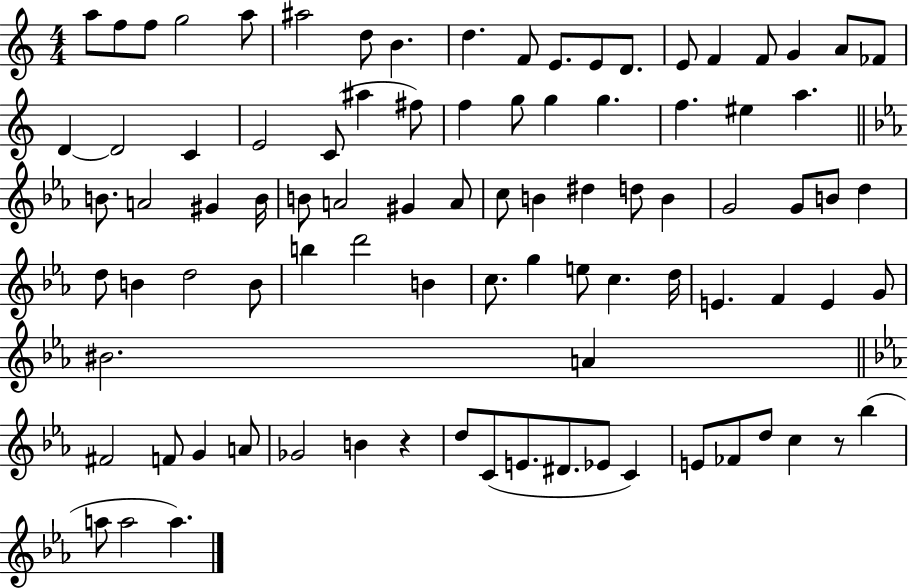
{
  \clef treble
  \numericTimeSignature
  \time 4/4
  \key c \major
  a''8 f''8 f''8 g''2 a''8 | ais''2 d''8 b'4. | d''4. f'8 e'8. e'8 d'8. | e'8 f'4 f'8 g'4 a'8 fes'8 | \break d'4~ d'2 c'4 | e'2 c'8( ais''4 fis''8) | f''4 g''8 g''4 g''4. | f''4. eis''4 a''4. | \break \bar "||" \break \key ees \major b'8. a'2 gis'4 b'16 | b'8 a'2 gis'4 a'8 | c''8 b'4 dis''4 d''8 b'4 | g'2 g'8 b'8 d''4 | \break d''8 b'4 d''2 b'8 | b''4 d'''2 b'4 | c''8. g''4 e''8 c''4. d''16 | e'4. f'4 e'4 g'8 | \break bis'2. a'4 | \bar "||" \break \key ees \major fis'2 f'8 g'4 a'8 | ges'2 b'4 r4 | d''8 c'8( e'8. dis'8. ees'8 c'4) | e'8 fes'8 d''8 c''4 r8 bes''4( | \break a''8 a''2 a''4.) | \bar "|."
}